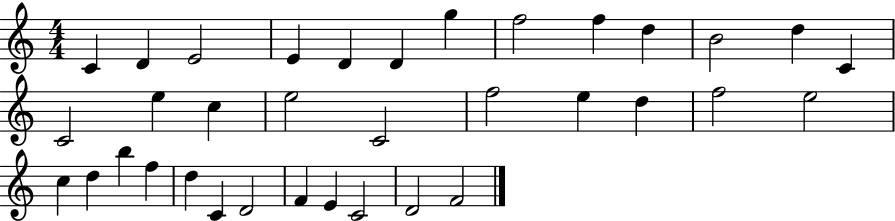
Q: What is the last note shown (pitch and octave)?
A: F4